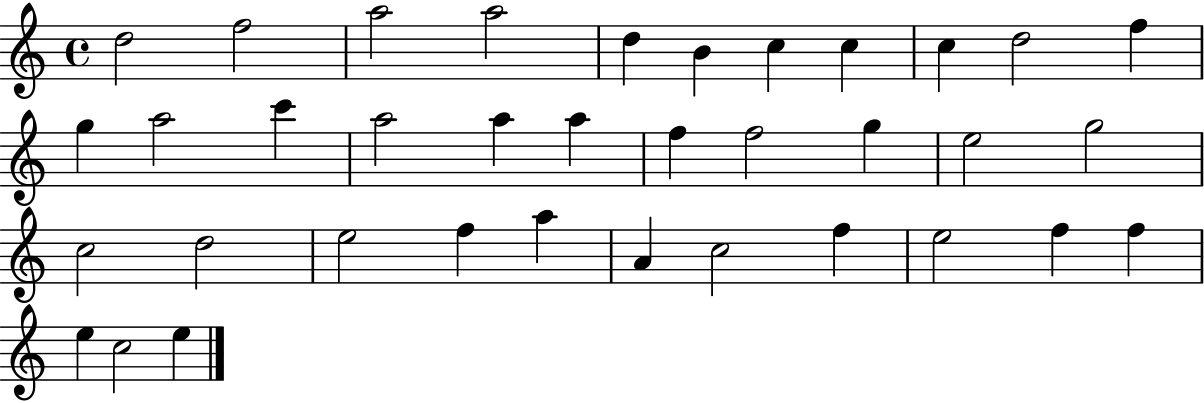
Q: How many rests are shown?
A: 0